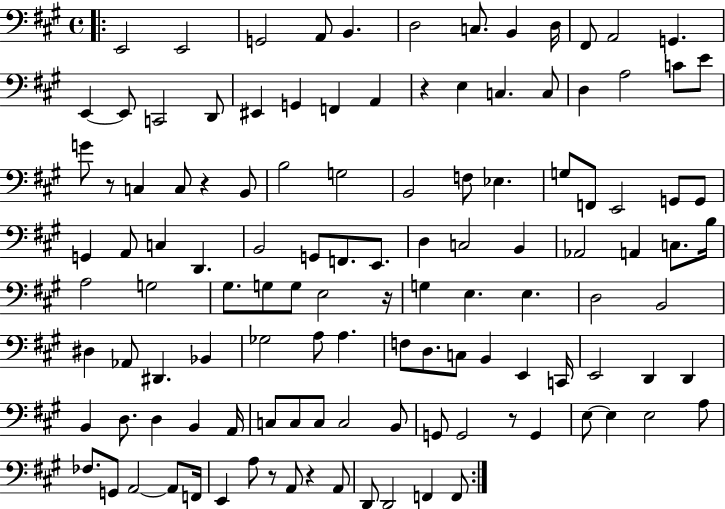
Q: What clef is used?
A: bass